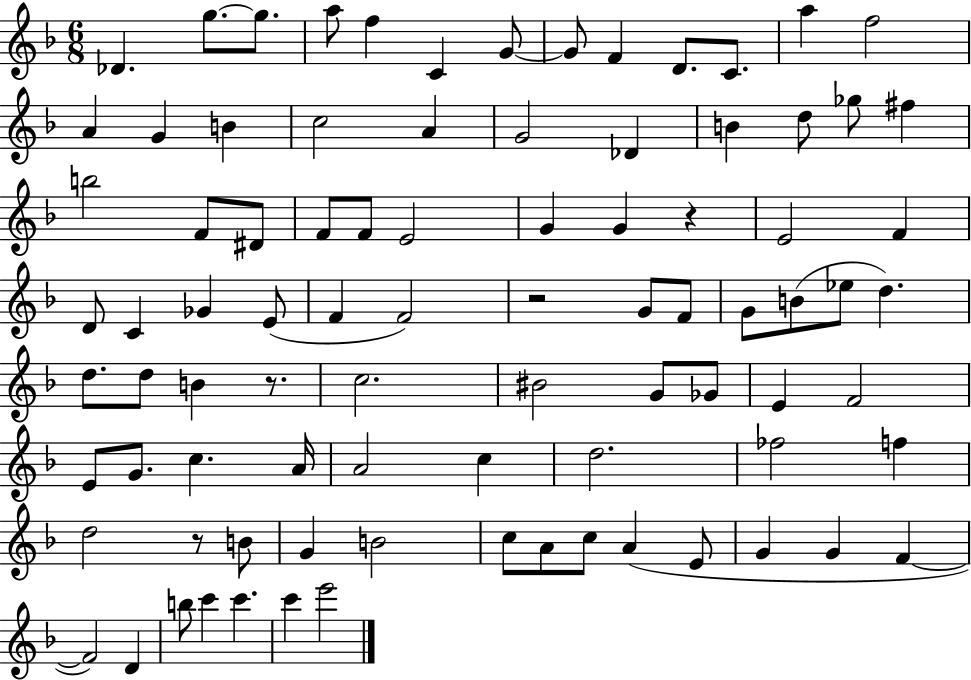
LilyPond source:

{
  \clef treble
  \numericTimeSignature
  \time 6/8
  \key f \major
  des'4. g''8.~ g''8. | a''8 f''4 c'4 g'8~ | g'8 f'4 d'8. c'8. | a''4 f''2 | \break a'4 g'4 b'4 | c''2 a'4 | g'2 des'4 | b'4 d''8 ges''8 fis''4 | \break b''2 f'8 dis'8 | f'8 f'8 e'2 | g'4 g'4 r4 | e'2 f'4 | \break d'8 c'4 ges'4 e'8( | f'4 f'2) | r2 g'8 f'8 | g'8 b'8( ees''8 d''4.) | \break d''8. d''8 b'4 r8. | c''2. | bis'2 g'8 ges'8 | e'4 f'2 | \break e'8 g'8. c''4. a'16 | a'2 c''4 | d''2. | fes''2 f''4 | \break d''2 r8 b'8 | g'4 b'2 | c''8 a'8 c''8 a'4( e'8 | g'4 g'4 f'4~ | \break f'2) d'4 | b''8 c'''4 c'''4. | c'''4 e'''2 | \bar "|."
}